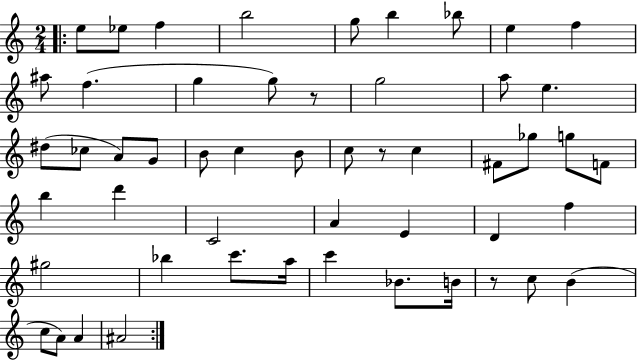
X:1
T:
M:2/4
L:1/8
K:C
|: e _e f2 | b4 | g b2 _b | e2 f2 |
^a (f3 | g2 g) z | g4 | a e3 |
(^d _c A) G | B c2 B | c z c2 | ^F _g =g =F |
b2 d'2 | C4 | A2 E2 | D2 f2 |
^g4 | _b2 c'3/2 a/2 | c'2 _B3/2 =B/2 | z c (B2 |
c A) A2 | ^A4 :|